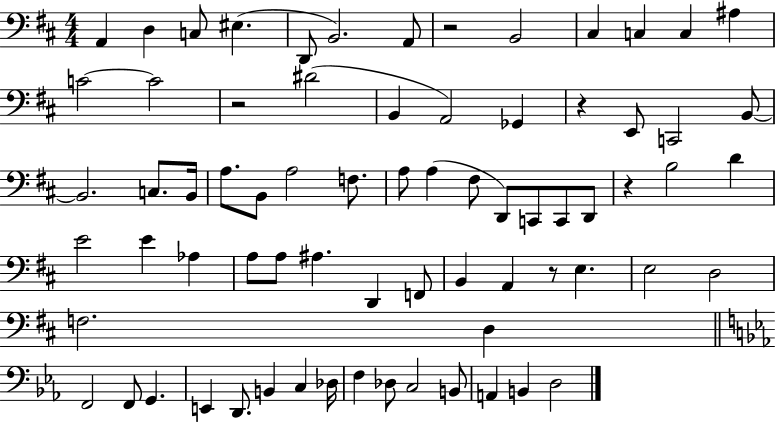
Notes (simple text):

A2/q D3/q C3/e E#3/q. D2/e B2/h. A2/e R/h B2/h C#3/q C3/q C3/q A#3/q C4/h C4/h R/h D#4/h B2/q A2/h Gb2/q R/q E2/e C2/h B2/e B2/h. C3/e. B2/s A3/e. B2/e A3/h F3/e. A3/e A3/q F#3/e D2/e C2/e C2/e D2/e R/q B3/h D4/q E4/h E4/q Ab3/q A3/e A3/e A#3/q. D2/q F2/e B2/q A2/q R/e E3/q. E3/h D3/h F3/h. D3/q F2/h F2/e G2/q. E2/q D2/e. B2/q C3/q Db3/s F3/q Db3/e C3/h B2/e A2/q B2/q D3/h